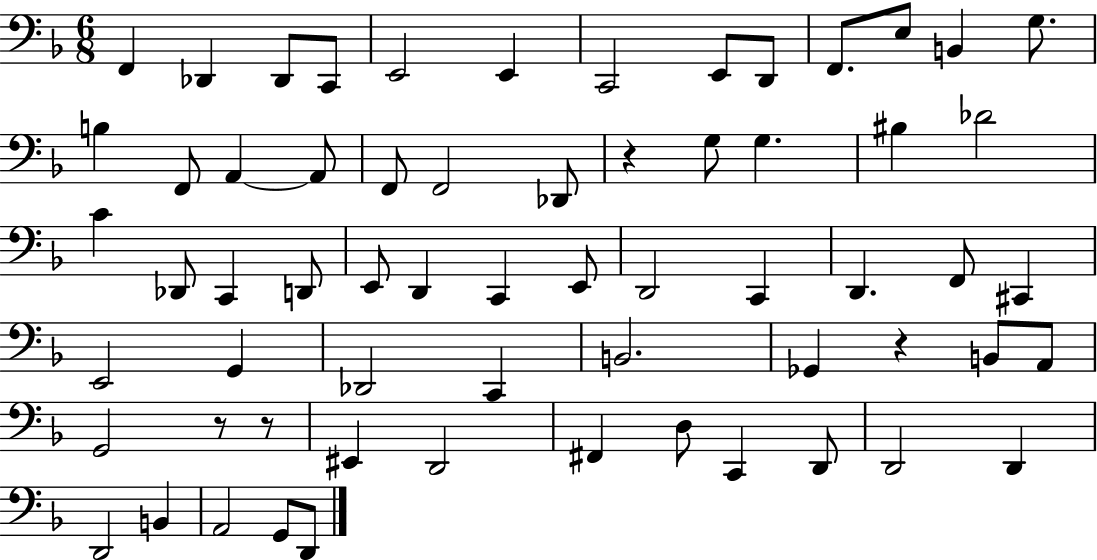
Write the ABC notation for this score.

X:1
T:
M:6/8
L:1/8
K:F clef=bass
F,,2 _D,,2 _D,, C,, | E,,4 E,,2 | C,,4 E,, D,, | F,,3/2 E, =B,,2 G,3/2 |
=B,2 F,, A,,2- A,, | F,, F,,4 _D,, | z2 G, G,3 | ^B,2 _D4 |
C2 _D,, C,,2 =D,, | E,, D,,2 C,,2 E,, | D,,4 C,,2 | D,,3 F,, ^C,,2 |
E,,4 G,,2 | _D,,4 C,,2 | =B,,6 | _G,,2 z2 =B,, A,, |
G,,4 z z | ^E,,2 D,,4 | ^F,,2 D, C,,2 D,, | D,,4 D,,2 |
D,,4 =B,,2 | A,,4 G,, D,, |]